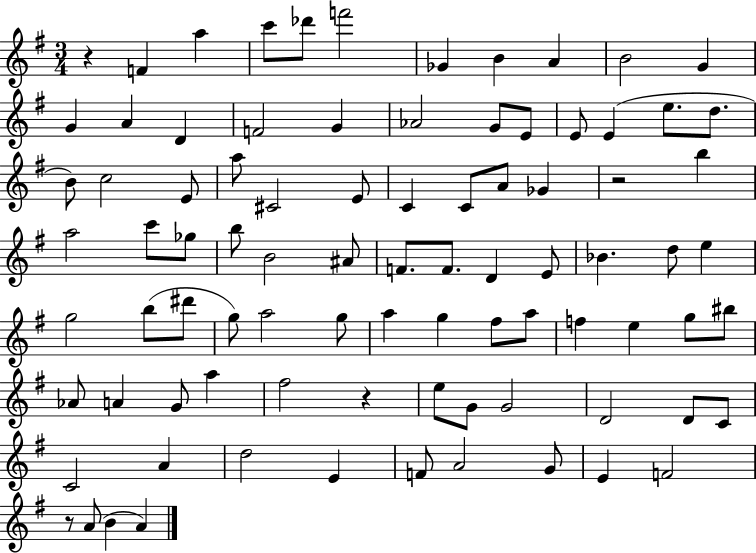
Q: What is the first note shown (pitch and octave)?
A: F4